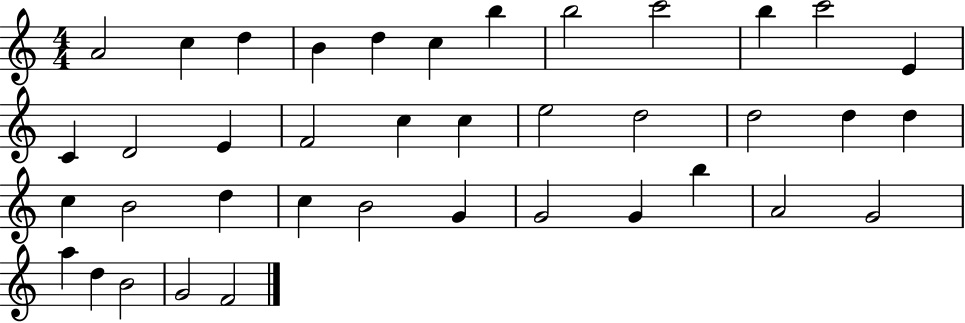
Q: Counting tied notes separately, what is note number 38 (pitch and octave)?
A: G4